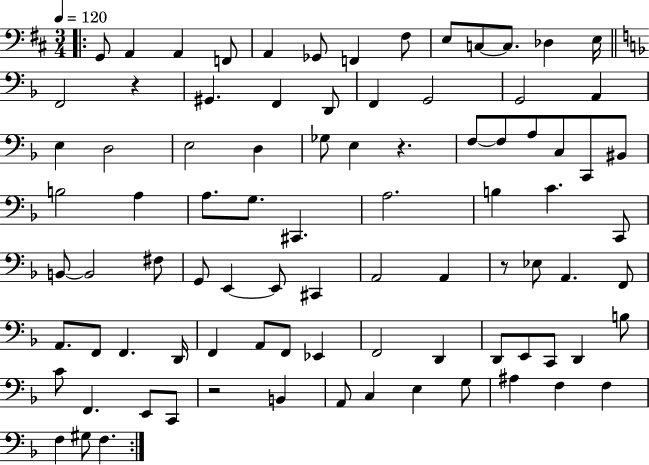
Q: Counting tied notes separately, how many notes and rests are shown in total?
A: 88